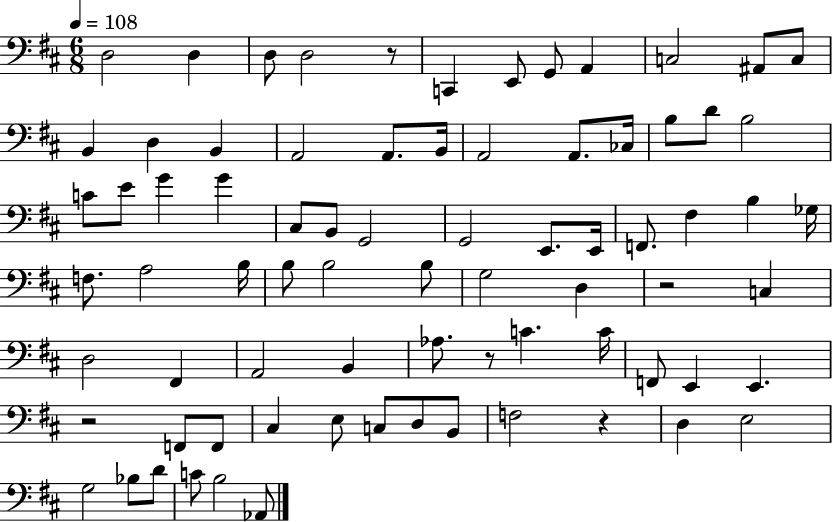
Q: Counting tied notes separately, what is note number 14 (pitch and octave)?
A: B2